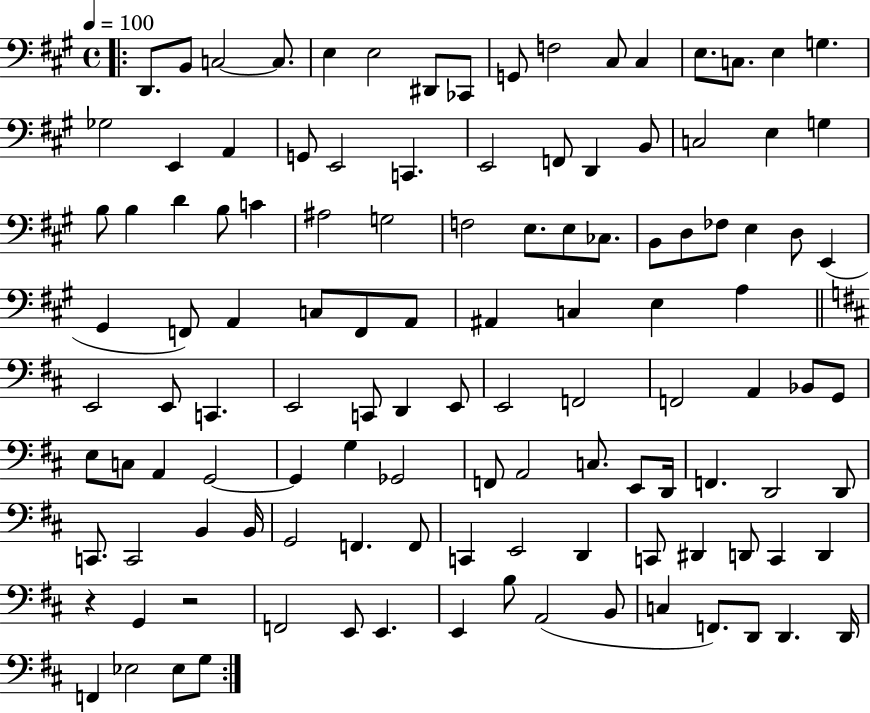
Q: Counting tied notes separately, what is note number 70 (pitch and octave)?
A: E3